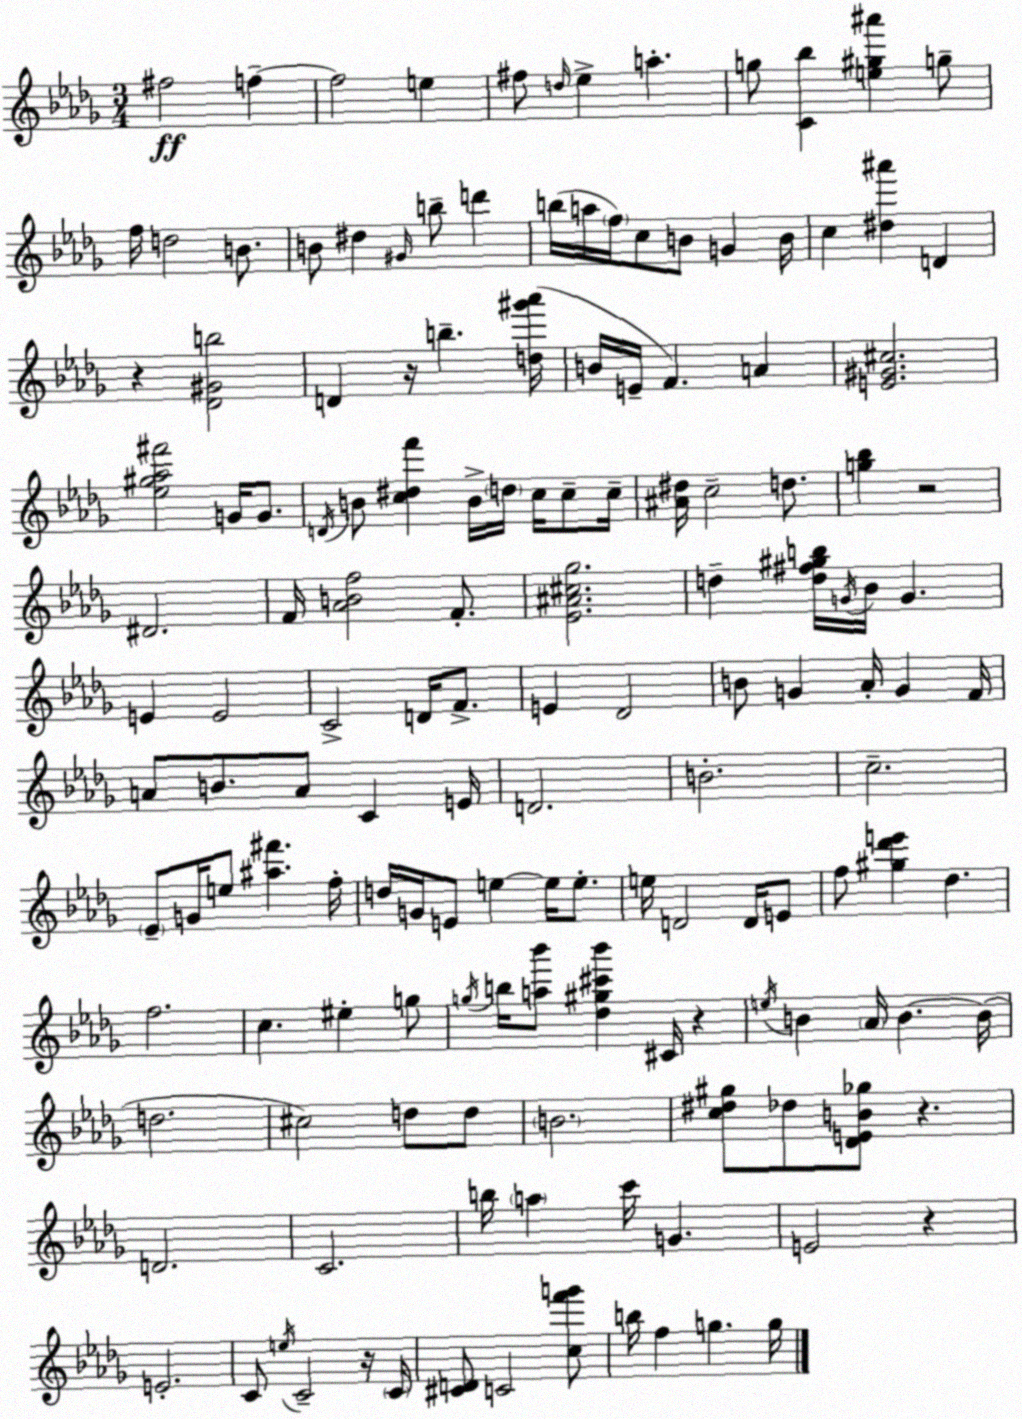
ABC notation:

X:1
T:
M:3/4
L:1/8
K:Bbm
!ff!^f4 !tenuto!=f2- | f4 =e2 | ^f {=d/2} !accent!e2 .=a3 | =g [Cb]2 [=e^g^a']2 !tenuto!=g |
f/2 =d4 =B3/2 | =B ^d2 {^G/2} !tenuto!=b =d'2 | (=b/2 =a/2 f/2) c =B =G2 =B/2 | c2 [^d^a']2 =D2 |
z2 [D^G=b]4 | =D2 z/2 !tenuto!=b3 ([=d^g'a']/2 | =B/2 !tenuto!=E/2 F3) =A2 | [=E^G^c]6 |
[e^ga^f']4 =G/2 =G3/2 | {/=D/2} =B [c^df']2 !accent!=B/2 =d/2 c/2 !tenuto!c !tenuto!c/2 | [^A^d]/2 !tenuto!c4 =d3/2 | [=gb]2 z4 |
^D6 | F/2 [A=Bf]4 .F3/2 | [E^A^cg]6 | !tenuto!=d2 [=d^f^g=b]/2 {/=G/2} _B/2 =G3 |
=E2 =E4 | !accent!C4 =D/2 !accent!F3/2 | =E2 D4 | =B =G2 .A/2 =G2 F/2 |
=A =B3/2 =A C2 =E/2 | =D6 | .=B6 | !tenuto!c6 |
!tenuto!E =G/2 =e [^a^f']3 .=f/2 | =d/2 =G/2 =E =e2- =e/2 .=e3/2 | =e/2 =D4 =D/2 =E | f [^gd'=e']2 d3 |
f6 | c3 .^e2 =g | {/=g/2} =b/2 [=a_b'] [d^g^c'_b']2 ^C/2 z2 | {/=e/2} =B2 A/2 =B3- (=B/2 |
=d6 | ^c4) =d =d | =B6 | [c^d^g] _d [_D=E=B_g] z3 |
=D6 | C6 | =b/2 =a2 c'/2 =G3 | =E4 z2 |
.=E6 | C {/=e/2} !tenuto!C4 z/2 C/2 | [^C=D] =C4 [=cf'=g'] | =b/2 f2 =g3 =g/2 |]